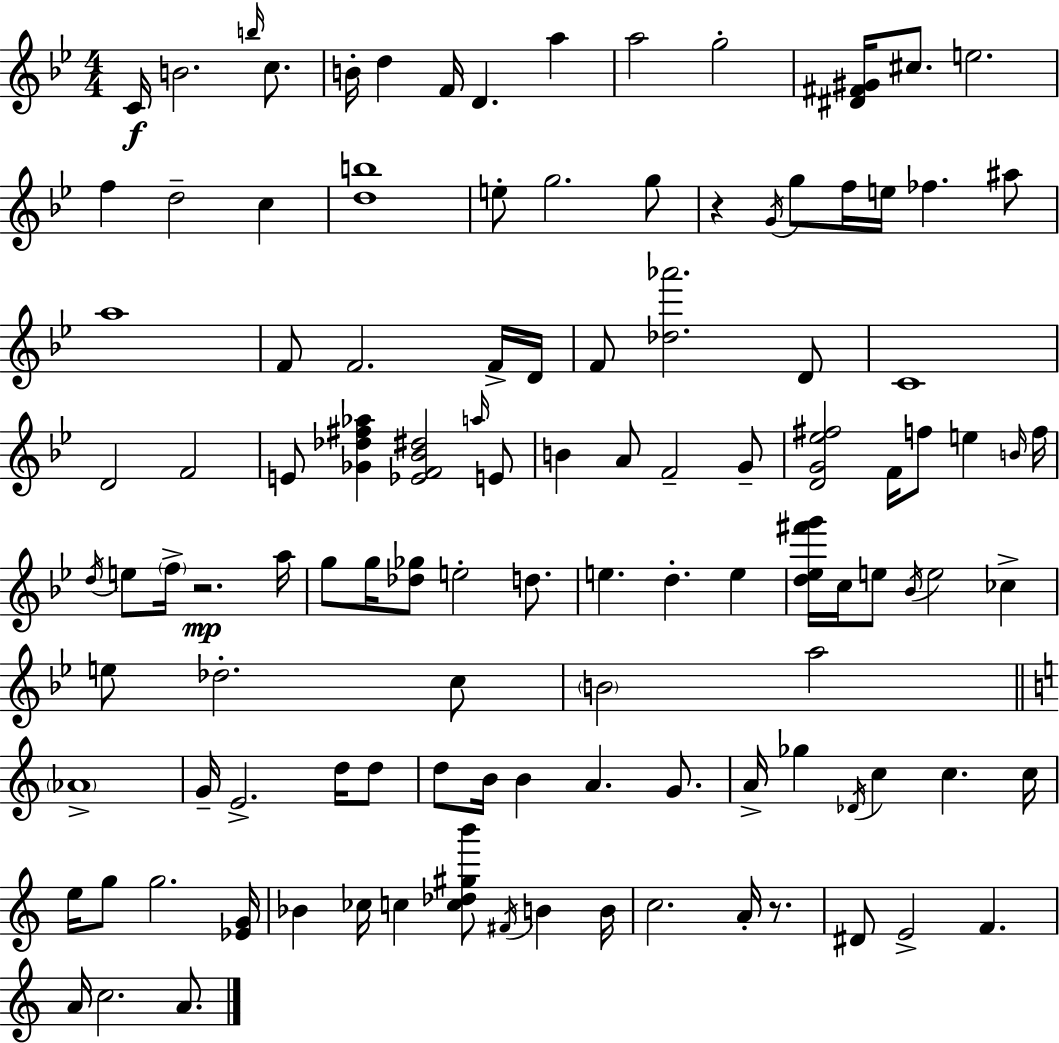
X:1
T:
M:4/4
L:1/8
K:Bb
!f!C/2 =B6 {=b/2} c3/2 | .=B/2 d2 F/2 D3 a2 | a4 .g4 | [^D^F^G]/2 ^c3/2 =e6 |
f2 !tenuto!d4 c2 | [d=b]8 | .=e g6 g | z2 {/G/2} g f/2 =e/2 _f3 ^a |
a8 | F F6 !accent!F/2 D/2 | F [_d_a']6 =D | C8 |
D4 F4 | =E [_G_d^f_a]2 [_E=FB^d]4 {=a/2} =E | =B2 A !tenuto!F4 !tenuto!G | [DGe^f]4 =F/2 =f =e2 {=B/2} =f/2 |
{/d/2} =e !accent!f/2 !mp!z6 a/2 | g g/2 [_d_g] .=e4 =d3/2 | =e3 .d3 =e2 | [de^f'g']/2 c/2 =e {/B/2} =e4 !accent!_c2 |
=e ._d6 c | =B4 a4 ||
K:C
!accent!_A8 | !tenuto!G/2 !accent!E6 d/2 d | d B/2 B2 A3 G3/2 | !accent!A/2 _g2 {/_D/2} c2 c3 c/2 |
e/2 g g6 [_EG]/2 | _B2 _c/2 =c2 [=c_d^g=b'] {/^F/2} =B2 =B/2 | c6 .A/2 z3/2 | ^D !accent!E4 F3 |
A/2 c6 A3/2 |]